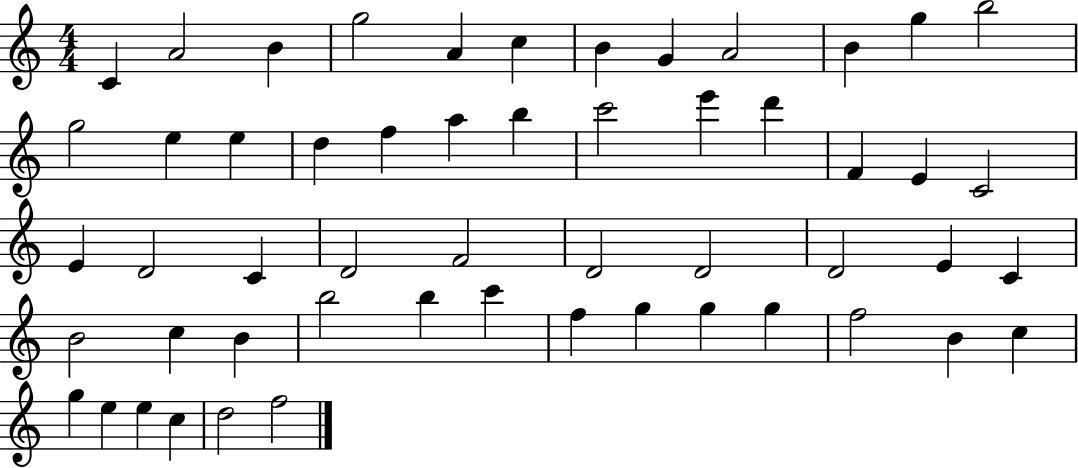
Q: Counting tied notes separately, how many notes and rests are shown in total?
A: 54